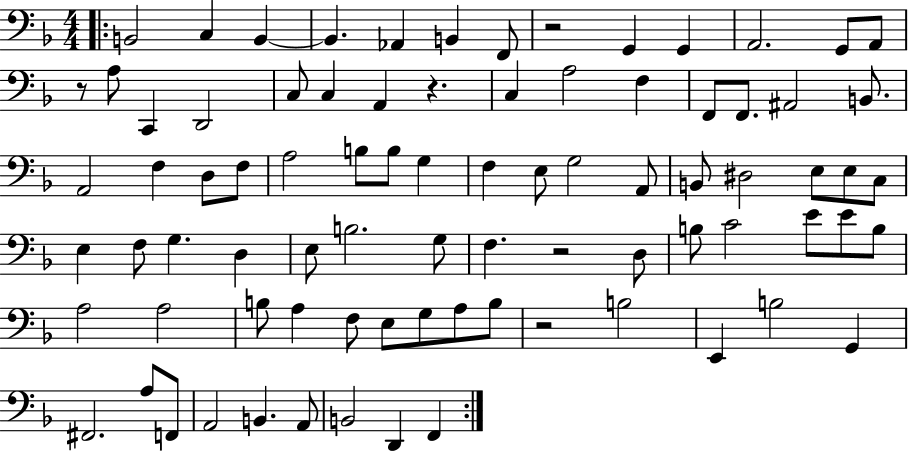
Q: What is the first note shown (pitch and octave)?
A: B2